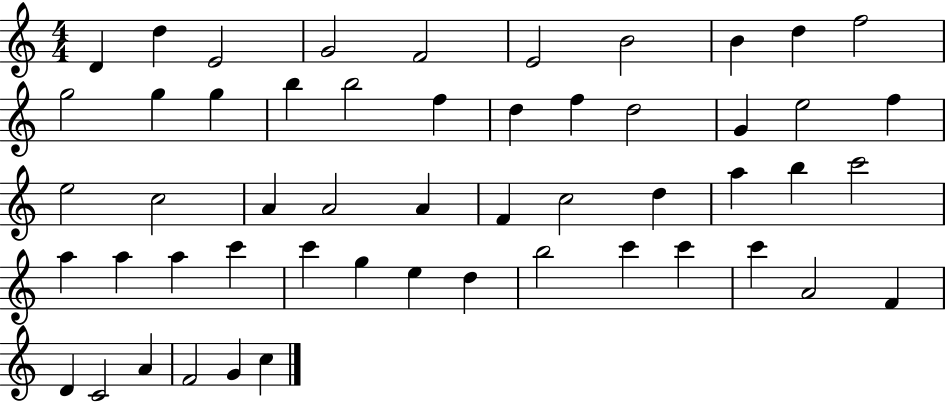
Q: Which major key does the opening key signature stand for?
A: C major